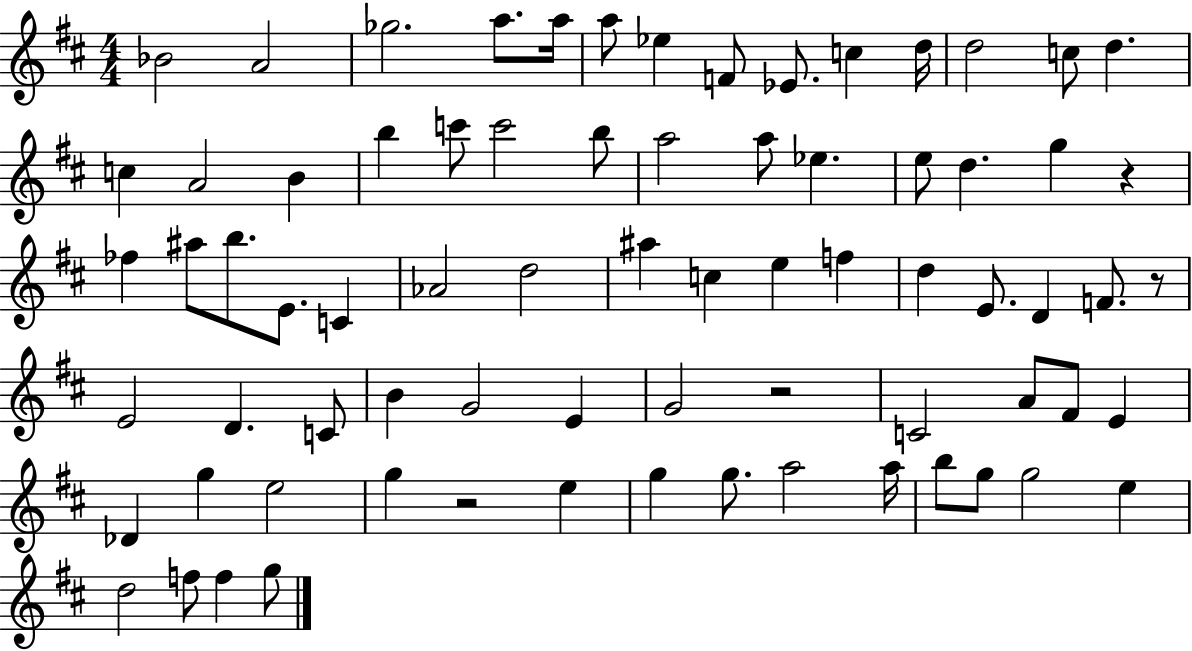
X:1
T:
M:4/4
L:1/8
K:D
_B4 A4 | _g6 a3/2 a/2 | a _e2 =F _E3/2 =c2 d/2 | d4 =c d3 |
=c2 A4 B2 | b2 =c' =c'4 b | a4 a _e3 | e d3 g2 z2 |
_f2 ^a b3/2 E3/2 =C2 | _A4 d4 | ^a2 =c2 e2 =f2 | d2 E3/2 D2 =F3/2 z |
E4 D3 =C | B2 G4 E2 | G4 z4 | =C4 A F E2 |
_D2 g2 e4 | g2 z4 e2 | g2 g3/2 a4 a/2 | b g g4 e2 |
d4 =f =f2 g |]